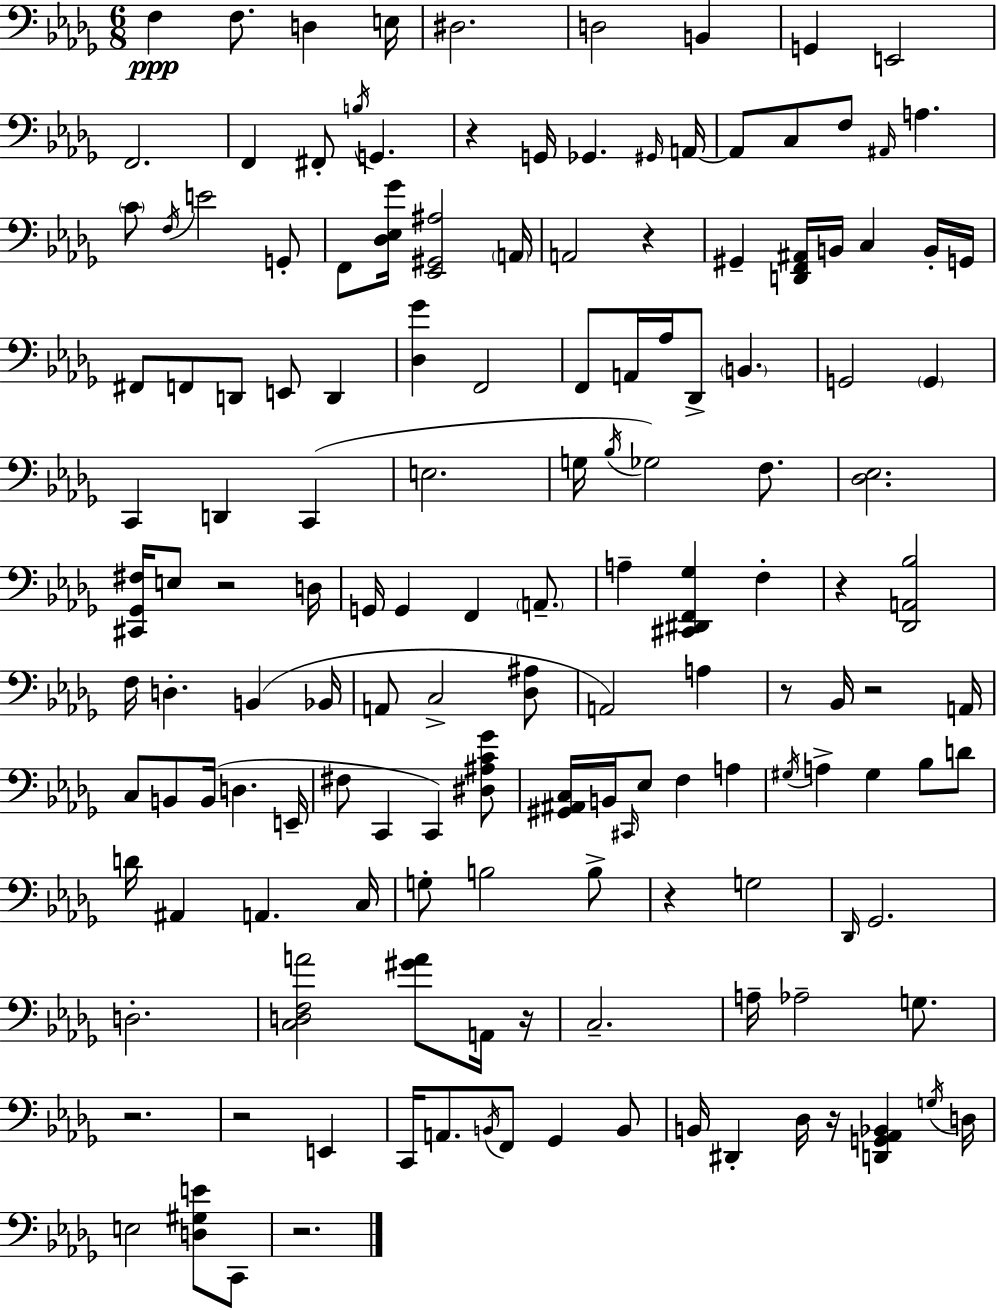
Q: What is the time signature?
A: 6/8